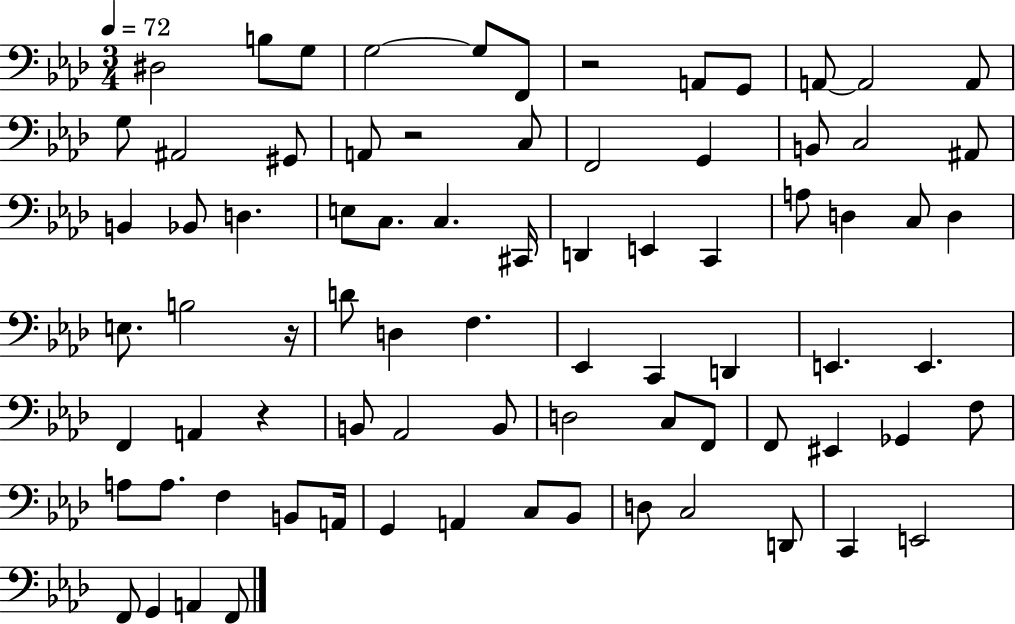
{
  \clef bass
  \numericTimeSignature
  \time 3/4
  \key aes \major
  \tempo 4 = 72
  dis2 b8 g8 | g2~ g8 f,8 | r2 a,8 g,8 | a,8~ a,2 a,8 | \break g8 ais,2 gis,8 | a,8 r2 c8 | f,2 g,4 | b,8 c2 ais,8 | \break b,4 bes,8 d4. | e8 c8. c4. cis,16 | d,4 e,4 c,4 | a8 d4 c8 d4 | \break e8. b2 r16 | d'8 d4 f4. | ees,4 c,4 d,4 | e,4. e,4. | \break f,4 a,4 r4 | b,8 aes,2 b,8 | d2 c8 f,8 | f,8 eis,4 ges,4 f8 | \break a8 a8. f4 b,8 a,16 | g,4 a,4 c8 bes,8 | d8 c2 d,8 | c,4 e,2 | \break f,8 g,4 a,4 f,8 | \bar "|."
}